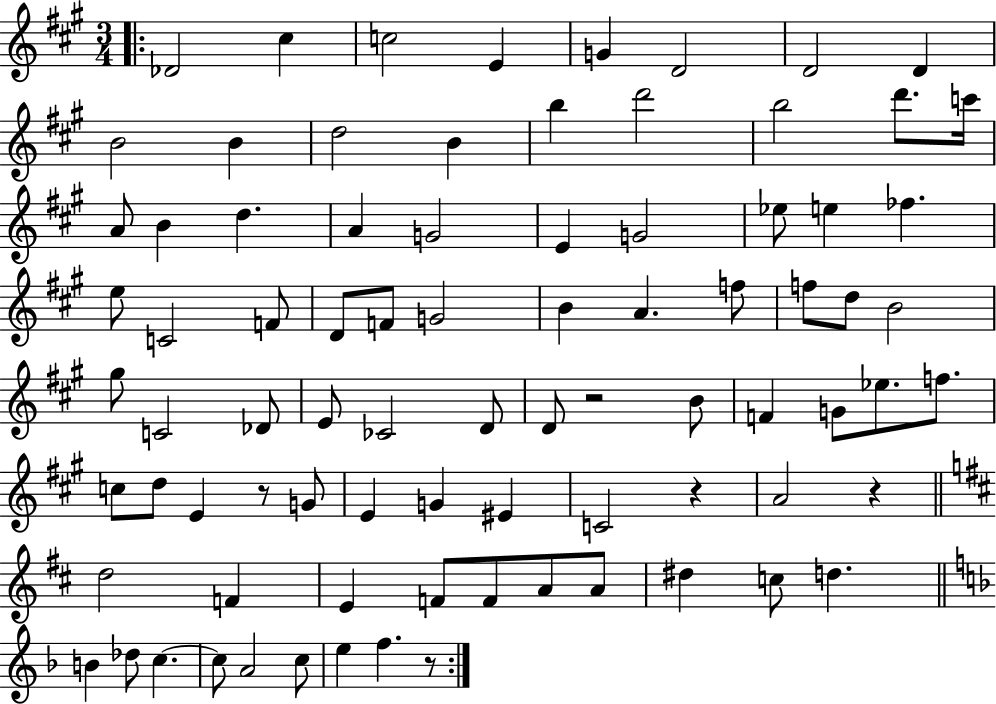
X:1
T:
M:3/4
L:1/8
K:A
|: _D4 c2 | =c4 E2 | =G2 D4 | D4 D2 |
B4 B2 | d4 B2 | b2 d'4 | b4 d'3/2 =c'/2 |
A B2 d3 | A2 =G4 | E2 =G4 | _e =e2 _f3 |
e =C4 =F | D =F =G4 | B2 A3 =f | =f d B4 |
g =C4 _D | E _C4 D | D z4 B | =F2 =G _e3/2 =f3/2 |
=c d E2 z =G | E2 =G2 ^E2 | =C4 z2 | A4 z2 ||
K:Bm
d4 =F2 | E2 =F =F A A | ^d2 =c =d3 ||
K:F
=B2 _d c3- | c A4 c | e2 f3 z :|